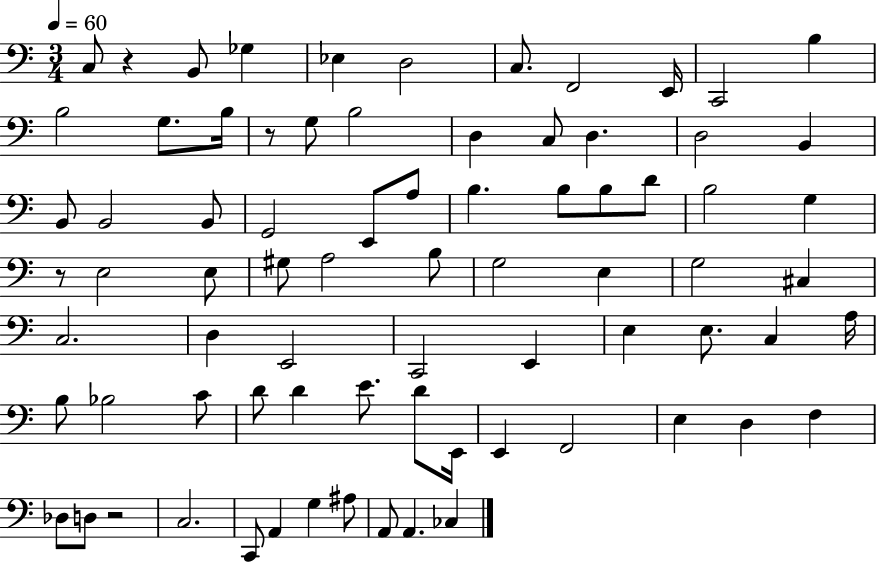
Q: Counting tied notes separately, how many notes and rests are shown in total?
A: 77